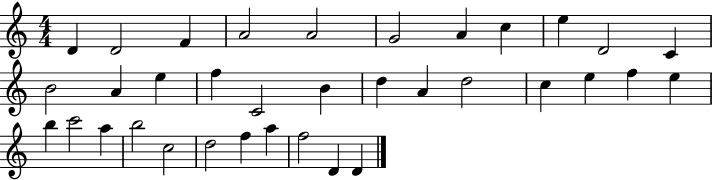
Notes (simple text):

D4/q D4/h F4/q A4/h A4/h G4/h A4/q C5/q E5/q D4/h C4/q B4/h A4/q E5/q F5/q C4/h B4/q D5/q A4/q D5/h C5/q E5/q F5/q E5/q B5/q C6/h A5/q B5/h C5/h D5/h F5/q A5/q F5/h D4/q D4/q